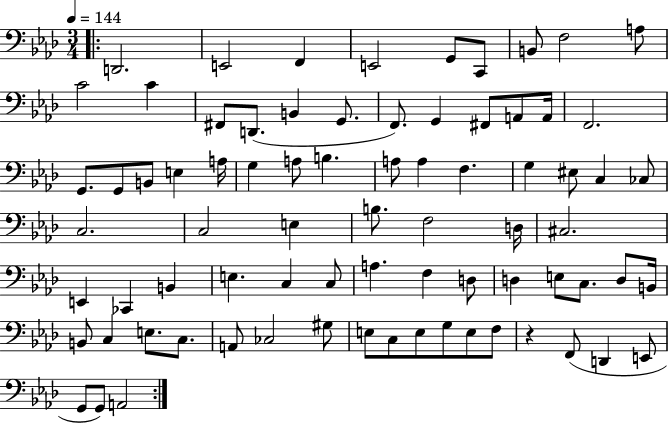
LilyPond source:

{
  \clef bass
  \numericTimeSignature
  \time 3/4
  \key aes \major
  \tempo 4 = 144
  \repeat volta 2 { \bar ".|:" d,2. | e,2 f,4 | e,2 g,8 c,8 | b,8 f2 a8 | \break c'2 c'4 | fis,8 d,8.( b,4 g,8. | f,8.) g,4 fis,8 a,8 a,16 | f,2. | \break g,8. g,8 b,8 e4 a16 | g4 a8 b4. | a8 a4 f4. | g4 eis8 c4 ces8 | \break c2. | c2 e4 | b8. f2 d16 | cis2. | \break e,4 ces,4 b,4 | e4. c4 c8 | a4. f4 d8 | d4 e8 c8. d8 b,16 | \break b,8 c4 e8. c8. | a,8 ces2 gis8 | e8 c8 e8 g8 e8 f8 | r4 f,8( d,4 e,8 | \break g,8 g,8) a,2 | }
}